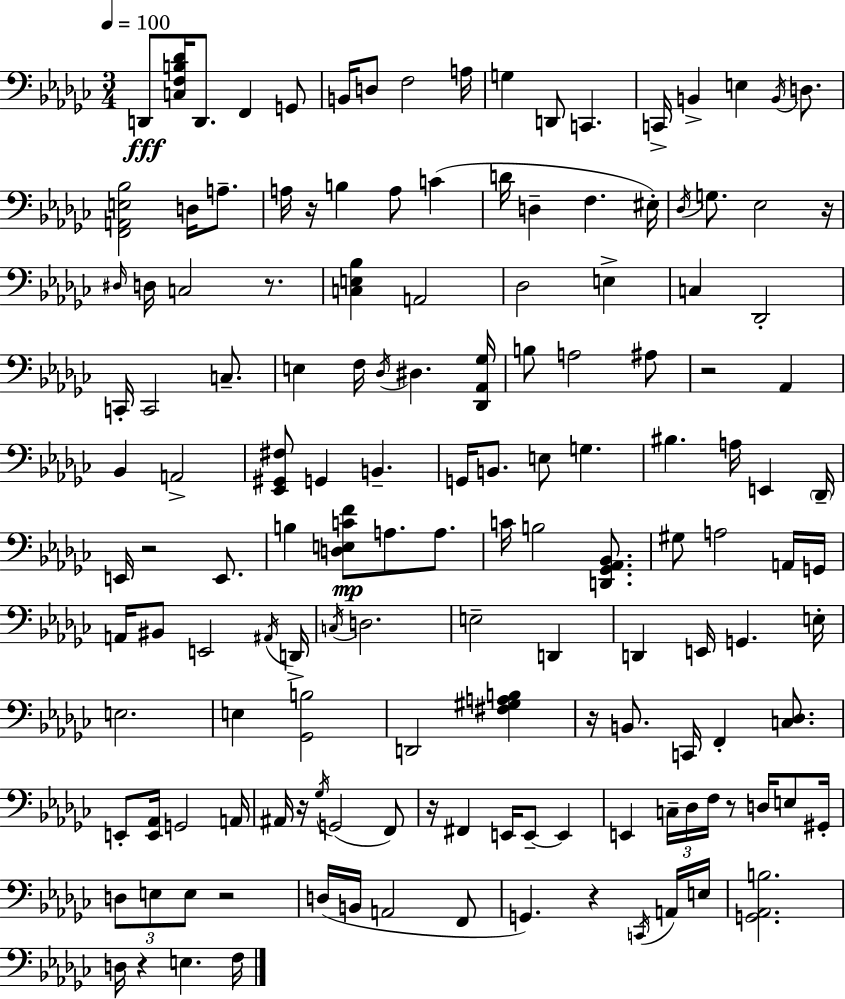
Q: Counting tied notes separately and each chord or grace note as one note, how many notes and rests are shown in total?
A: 146